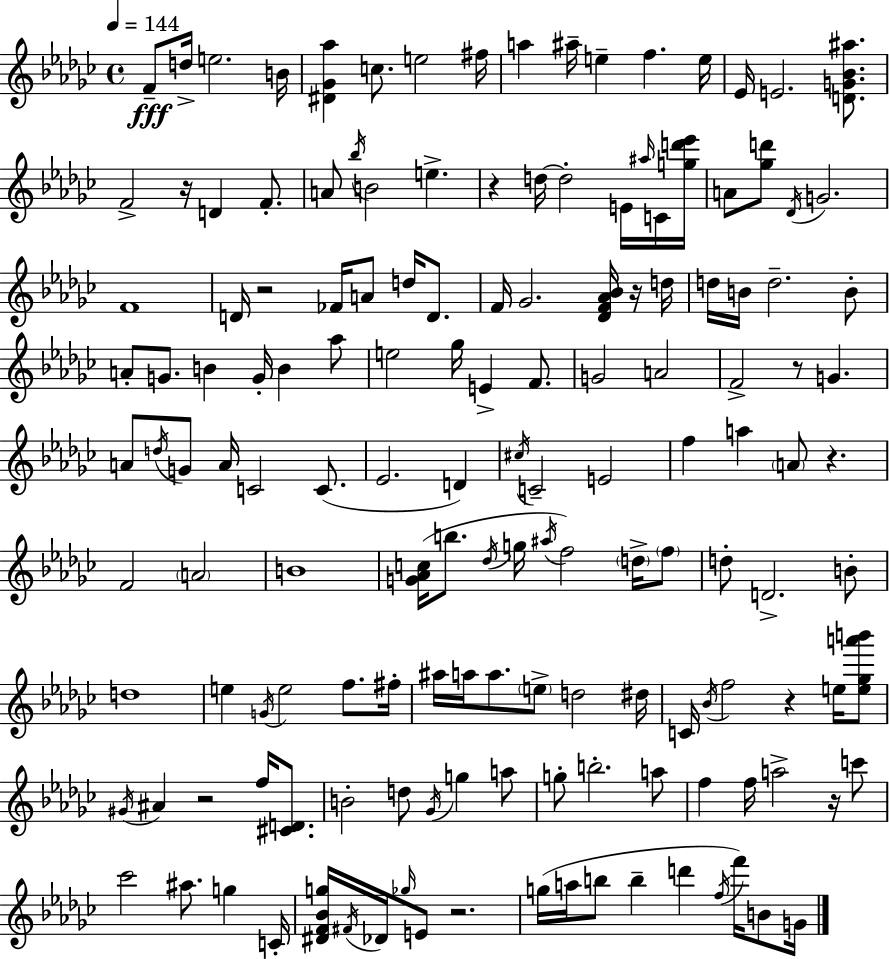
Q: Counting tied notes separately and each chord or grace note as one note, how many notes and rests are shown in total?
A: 150